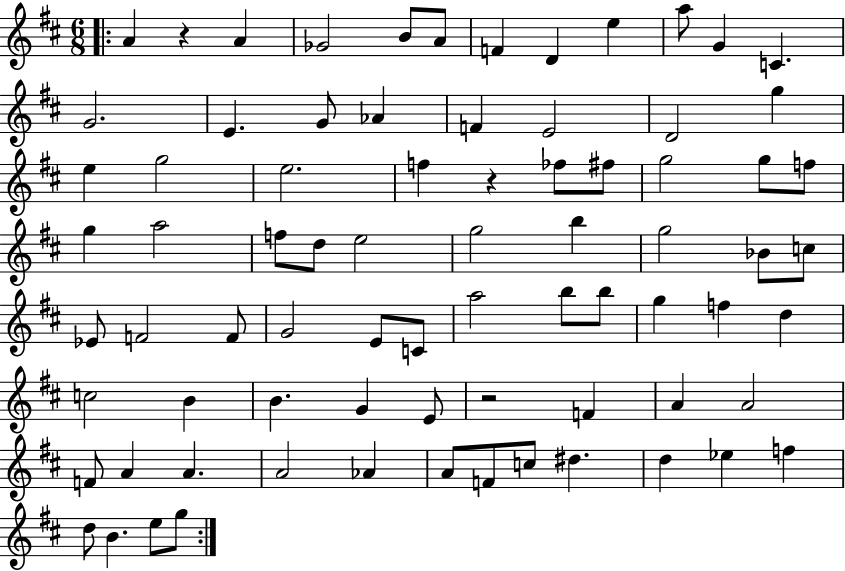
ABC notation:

X:1
T:
M:6/8
L:1/8
K:D
|: A2 z2 A2 | _G4 B A | =F2 D2 e2 | a G2 =C3 |
G6 | E3 G _A2 | =F2 E4 | D4 g2 |
e2 g4 | e6 | =f2 z2 _f ^f | g4 g =f |
g2 a4 | =f d e4 | g4 b2 | g4 _B =c |
_E =F4 =F | G4 E =C | a4 b b | g2 =f2 d2 |
=c4 B2 | B3 G2 E | z4 =F2 | A2 A4 |
=F A2 A3 | A4 _A2 | A =F =c ^d3 | d2 _e2 =f2 |
d B3 e g :|